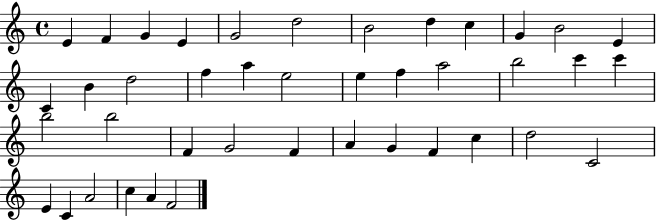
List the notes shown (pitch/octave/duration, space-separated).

E4/q F4/q G4/q E4/q G4/h D5/h B4/h D5/q C5/q G4/q B4/h E4/q C4/q B4/q D5/h F5/q A5/q E5/h E5/q F5/q A5/h B5/h C6/q C6/q B5/h B5/h F4/q G4/h F4/q A4/q G4/q F4/q C5/q D5/h C4/h E4/q C4/q A4/h C5/q A4/q F4/h